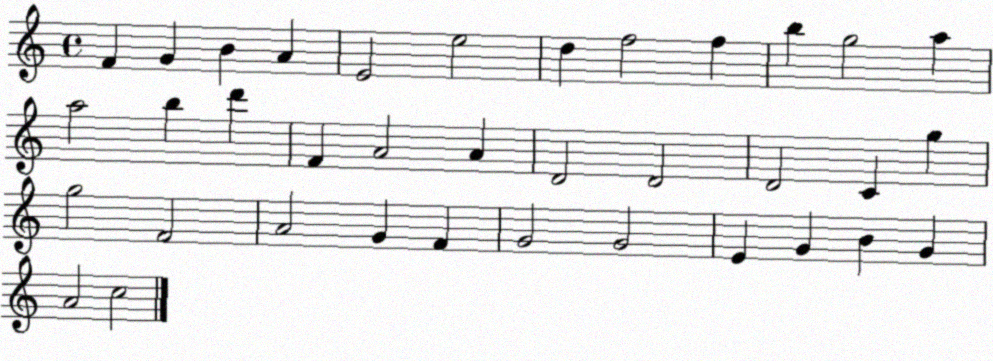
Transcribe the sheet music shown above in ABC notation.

X:1
T:
M:C
L:1/8
K:C
F2 G2 B2 A2 | E4 e4 | d2 f4 f2 | b2 g4 a2 |
a4 b2 d'2 | F2 A4 A2 | D4 D4 | D4 C2 g2 |
g4 F4 | A4 G2 F2 | G4 G4 | E2 G2 B2 G2 |
A4 c4 |]